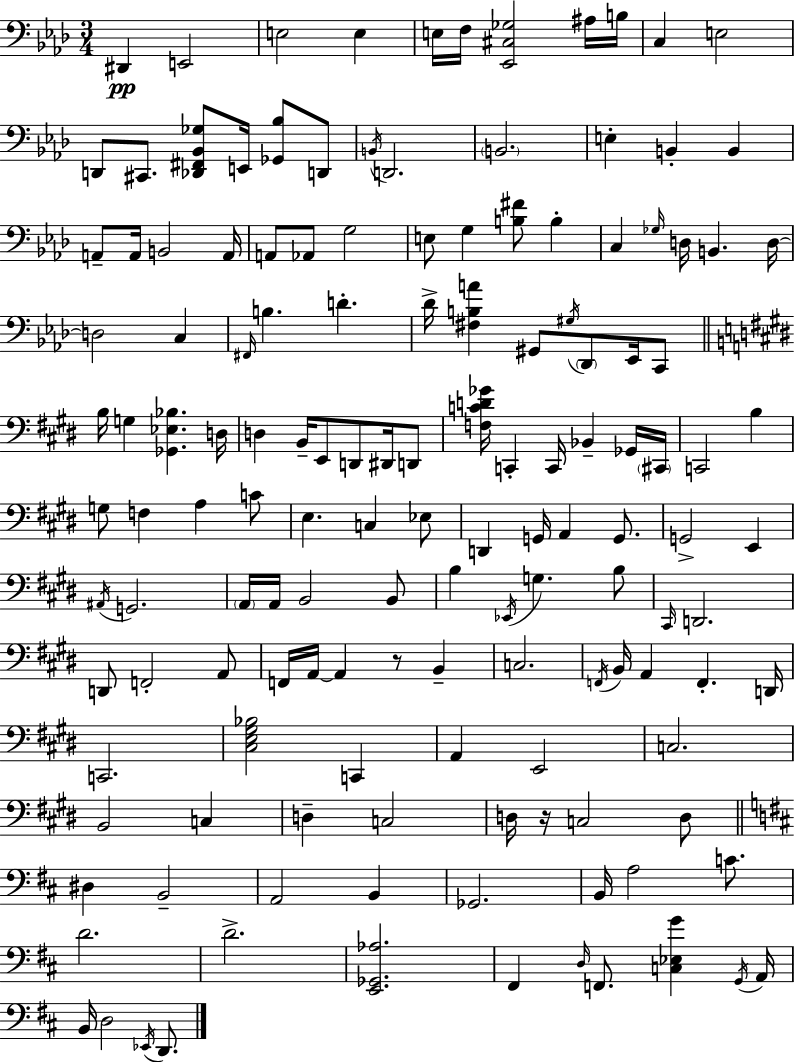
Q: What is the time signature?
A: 3/4